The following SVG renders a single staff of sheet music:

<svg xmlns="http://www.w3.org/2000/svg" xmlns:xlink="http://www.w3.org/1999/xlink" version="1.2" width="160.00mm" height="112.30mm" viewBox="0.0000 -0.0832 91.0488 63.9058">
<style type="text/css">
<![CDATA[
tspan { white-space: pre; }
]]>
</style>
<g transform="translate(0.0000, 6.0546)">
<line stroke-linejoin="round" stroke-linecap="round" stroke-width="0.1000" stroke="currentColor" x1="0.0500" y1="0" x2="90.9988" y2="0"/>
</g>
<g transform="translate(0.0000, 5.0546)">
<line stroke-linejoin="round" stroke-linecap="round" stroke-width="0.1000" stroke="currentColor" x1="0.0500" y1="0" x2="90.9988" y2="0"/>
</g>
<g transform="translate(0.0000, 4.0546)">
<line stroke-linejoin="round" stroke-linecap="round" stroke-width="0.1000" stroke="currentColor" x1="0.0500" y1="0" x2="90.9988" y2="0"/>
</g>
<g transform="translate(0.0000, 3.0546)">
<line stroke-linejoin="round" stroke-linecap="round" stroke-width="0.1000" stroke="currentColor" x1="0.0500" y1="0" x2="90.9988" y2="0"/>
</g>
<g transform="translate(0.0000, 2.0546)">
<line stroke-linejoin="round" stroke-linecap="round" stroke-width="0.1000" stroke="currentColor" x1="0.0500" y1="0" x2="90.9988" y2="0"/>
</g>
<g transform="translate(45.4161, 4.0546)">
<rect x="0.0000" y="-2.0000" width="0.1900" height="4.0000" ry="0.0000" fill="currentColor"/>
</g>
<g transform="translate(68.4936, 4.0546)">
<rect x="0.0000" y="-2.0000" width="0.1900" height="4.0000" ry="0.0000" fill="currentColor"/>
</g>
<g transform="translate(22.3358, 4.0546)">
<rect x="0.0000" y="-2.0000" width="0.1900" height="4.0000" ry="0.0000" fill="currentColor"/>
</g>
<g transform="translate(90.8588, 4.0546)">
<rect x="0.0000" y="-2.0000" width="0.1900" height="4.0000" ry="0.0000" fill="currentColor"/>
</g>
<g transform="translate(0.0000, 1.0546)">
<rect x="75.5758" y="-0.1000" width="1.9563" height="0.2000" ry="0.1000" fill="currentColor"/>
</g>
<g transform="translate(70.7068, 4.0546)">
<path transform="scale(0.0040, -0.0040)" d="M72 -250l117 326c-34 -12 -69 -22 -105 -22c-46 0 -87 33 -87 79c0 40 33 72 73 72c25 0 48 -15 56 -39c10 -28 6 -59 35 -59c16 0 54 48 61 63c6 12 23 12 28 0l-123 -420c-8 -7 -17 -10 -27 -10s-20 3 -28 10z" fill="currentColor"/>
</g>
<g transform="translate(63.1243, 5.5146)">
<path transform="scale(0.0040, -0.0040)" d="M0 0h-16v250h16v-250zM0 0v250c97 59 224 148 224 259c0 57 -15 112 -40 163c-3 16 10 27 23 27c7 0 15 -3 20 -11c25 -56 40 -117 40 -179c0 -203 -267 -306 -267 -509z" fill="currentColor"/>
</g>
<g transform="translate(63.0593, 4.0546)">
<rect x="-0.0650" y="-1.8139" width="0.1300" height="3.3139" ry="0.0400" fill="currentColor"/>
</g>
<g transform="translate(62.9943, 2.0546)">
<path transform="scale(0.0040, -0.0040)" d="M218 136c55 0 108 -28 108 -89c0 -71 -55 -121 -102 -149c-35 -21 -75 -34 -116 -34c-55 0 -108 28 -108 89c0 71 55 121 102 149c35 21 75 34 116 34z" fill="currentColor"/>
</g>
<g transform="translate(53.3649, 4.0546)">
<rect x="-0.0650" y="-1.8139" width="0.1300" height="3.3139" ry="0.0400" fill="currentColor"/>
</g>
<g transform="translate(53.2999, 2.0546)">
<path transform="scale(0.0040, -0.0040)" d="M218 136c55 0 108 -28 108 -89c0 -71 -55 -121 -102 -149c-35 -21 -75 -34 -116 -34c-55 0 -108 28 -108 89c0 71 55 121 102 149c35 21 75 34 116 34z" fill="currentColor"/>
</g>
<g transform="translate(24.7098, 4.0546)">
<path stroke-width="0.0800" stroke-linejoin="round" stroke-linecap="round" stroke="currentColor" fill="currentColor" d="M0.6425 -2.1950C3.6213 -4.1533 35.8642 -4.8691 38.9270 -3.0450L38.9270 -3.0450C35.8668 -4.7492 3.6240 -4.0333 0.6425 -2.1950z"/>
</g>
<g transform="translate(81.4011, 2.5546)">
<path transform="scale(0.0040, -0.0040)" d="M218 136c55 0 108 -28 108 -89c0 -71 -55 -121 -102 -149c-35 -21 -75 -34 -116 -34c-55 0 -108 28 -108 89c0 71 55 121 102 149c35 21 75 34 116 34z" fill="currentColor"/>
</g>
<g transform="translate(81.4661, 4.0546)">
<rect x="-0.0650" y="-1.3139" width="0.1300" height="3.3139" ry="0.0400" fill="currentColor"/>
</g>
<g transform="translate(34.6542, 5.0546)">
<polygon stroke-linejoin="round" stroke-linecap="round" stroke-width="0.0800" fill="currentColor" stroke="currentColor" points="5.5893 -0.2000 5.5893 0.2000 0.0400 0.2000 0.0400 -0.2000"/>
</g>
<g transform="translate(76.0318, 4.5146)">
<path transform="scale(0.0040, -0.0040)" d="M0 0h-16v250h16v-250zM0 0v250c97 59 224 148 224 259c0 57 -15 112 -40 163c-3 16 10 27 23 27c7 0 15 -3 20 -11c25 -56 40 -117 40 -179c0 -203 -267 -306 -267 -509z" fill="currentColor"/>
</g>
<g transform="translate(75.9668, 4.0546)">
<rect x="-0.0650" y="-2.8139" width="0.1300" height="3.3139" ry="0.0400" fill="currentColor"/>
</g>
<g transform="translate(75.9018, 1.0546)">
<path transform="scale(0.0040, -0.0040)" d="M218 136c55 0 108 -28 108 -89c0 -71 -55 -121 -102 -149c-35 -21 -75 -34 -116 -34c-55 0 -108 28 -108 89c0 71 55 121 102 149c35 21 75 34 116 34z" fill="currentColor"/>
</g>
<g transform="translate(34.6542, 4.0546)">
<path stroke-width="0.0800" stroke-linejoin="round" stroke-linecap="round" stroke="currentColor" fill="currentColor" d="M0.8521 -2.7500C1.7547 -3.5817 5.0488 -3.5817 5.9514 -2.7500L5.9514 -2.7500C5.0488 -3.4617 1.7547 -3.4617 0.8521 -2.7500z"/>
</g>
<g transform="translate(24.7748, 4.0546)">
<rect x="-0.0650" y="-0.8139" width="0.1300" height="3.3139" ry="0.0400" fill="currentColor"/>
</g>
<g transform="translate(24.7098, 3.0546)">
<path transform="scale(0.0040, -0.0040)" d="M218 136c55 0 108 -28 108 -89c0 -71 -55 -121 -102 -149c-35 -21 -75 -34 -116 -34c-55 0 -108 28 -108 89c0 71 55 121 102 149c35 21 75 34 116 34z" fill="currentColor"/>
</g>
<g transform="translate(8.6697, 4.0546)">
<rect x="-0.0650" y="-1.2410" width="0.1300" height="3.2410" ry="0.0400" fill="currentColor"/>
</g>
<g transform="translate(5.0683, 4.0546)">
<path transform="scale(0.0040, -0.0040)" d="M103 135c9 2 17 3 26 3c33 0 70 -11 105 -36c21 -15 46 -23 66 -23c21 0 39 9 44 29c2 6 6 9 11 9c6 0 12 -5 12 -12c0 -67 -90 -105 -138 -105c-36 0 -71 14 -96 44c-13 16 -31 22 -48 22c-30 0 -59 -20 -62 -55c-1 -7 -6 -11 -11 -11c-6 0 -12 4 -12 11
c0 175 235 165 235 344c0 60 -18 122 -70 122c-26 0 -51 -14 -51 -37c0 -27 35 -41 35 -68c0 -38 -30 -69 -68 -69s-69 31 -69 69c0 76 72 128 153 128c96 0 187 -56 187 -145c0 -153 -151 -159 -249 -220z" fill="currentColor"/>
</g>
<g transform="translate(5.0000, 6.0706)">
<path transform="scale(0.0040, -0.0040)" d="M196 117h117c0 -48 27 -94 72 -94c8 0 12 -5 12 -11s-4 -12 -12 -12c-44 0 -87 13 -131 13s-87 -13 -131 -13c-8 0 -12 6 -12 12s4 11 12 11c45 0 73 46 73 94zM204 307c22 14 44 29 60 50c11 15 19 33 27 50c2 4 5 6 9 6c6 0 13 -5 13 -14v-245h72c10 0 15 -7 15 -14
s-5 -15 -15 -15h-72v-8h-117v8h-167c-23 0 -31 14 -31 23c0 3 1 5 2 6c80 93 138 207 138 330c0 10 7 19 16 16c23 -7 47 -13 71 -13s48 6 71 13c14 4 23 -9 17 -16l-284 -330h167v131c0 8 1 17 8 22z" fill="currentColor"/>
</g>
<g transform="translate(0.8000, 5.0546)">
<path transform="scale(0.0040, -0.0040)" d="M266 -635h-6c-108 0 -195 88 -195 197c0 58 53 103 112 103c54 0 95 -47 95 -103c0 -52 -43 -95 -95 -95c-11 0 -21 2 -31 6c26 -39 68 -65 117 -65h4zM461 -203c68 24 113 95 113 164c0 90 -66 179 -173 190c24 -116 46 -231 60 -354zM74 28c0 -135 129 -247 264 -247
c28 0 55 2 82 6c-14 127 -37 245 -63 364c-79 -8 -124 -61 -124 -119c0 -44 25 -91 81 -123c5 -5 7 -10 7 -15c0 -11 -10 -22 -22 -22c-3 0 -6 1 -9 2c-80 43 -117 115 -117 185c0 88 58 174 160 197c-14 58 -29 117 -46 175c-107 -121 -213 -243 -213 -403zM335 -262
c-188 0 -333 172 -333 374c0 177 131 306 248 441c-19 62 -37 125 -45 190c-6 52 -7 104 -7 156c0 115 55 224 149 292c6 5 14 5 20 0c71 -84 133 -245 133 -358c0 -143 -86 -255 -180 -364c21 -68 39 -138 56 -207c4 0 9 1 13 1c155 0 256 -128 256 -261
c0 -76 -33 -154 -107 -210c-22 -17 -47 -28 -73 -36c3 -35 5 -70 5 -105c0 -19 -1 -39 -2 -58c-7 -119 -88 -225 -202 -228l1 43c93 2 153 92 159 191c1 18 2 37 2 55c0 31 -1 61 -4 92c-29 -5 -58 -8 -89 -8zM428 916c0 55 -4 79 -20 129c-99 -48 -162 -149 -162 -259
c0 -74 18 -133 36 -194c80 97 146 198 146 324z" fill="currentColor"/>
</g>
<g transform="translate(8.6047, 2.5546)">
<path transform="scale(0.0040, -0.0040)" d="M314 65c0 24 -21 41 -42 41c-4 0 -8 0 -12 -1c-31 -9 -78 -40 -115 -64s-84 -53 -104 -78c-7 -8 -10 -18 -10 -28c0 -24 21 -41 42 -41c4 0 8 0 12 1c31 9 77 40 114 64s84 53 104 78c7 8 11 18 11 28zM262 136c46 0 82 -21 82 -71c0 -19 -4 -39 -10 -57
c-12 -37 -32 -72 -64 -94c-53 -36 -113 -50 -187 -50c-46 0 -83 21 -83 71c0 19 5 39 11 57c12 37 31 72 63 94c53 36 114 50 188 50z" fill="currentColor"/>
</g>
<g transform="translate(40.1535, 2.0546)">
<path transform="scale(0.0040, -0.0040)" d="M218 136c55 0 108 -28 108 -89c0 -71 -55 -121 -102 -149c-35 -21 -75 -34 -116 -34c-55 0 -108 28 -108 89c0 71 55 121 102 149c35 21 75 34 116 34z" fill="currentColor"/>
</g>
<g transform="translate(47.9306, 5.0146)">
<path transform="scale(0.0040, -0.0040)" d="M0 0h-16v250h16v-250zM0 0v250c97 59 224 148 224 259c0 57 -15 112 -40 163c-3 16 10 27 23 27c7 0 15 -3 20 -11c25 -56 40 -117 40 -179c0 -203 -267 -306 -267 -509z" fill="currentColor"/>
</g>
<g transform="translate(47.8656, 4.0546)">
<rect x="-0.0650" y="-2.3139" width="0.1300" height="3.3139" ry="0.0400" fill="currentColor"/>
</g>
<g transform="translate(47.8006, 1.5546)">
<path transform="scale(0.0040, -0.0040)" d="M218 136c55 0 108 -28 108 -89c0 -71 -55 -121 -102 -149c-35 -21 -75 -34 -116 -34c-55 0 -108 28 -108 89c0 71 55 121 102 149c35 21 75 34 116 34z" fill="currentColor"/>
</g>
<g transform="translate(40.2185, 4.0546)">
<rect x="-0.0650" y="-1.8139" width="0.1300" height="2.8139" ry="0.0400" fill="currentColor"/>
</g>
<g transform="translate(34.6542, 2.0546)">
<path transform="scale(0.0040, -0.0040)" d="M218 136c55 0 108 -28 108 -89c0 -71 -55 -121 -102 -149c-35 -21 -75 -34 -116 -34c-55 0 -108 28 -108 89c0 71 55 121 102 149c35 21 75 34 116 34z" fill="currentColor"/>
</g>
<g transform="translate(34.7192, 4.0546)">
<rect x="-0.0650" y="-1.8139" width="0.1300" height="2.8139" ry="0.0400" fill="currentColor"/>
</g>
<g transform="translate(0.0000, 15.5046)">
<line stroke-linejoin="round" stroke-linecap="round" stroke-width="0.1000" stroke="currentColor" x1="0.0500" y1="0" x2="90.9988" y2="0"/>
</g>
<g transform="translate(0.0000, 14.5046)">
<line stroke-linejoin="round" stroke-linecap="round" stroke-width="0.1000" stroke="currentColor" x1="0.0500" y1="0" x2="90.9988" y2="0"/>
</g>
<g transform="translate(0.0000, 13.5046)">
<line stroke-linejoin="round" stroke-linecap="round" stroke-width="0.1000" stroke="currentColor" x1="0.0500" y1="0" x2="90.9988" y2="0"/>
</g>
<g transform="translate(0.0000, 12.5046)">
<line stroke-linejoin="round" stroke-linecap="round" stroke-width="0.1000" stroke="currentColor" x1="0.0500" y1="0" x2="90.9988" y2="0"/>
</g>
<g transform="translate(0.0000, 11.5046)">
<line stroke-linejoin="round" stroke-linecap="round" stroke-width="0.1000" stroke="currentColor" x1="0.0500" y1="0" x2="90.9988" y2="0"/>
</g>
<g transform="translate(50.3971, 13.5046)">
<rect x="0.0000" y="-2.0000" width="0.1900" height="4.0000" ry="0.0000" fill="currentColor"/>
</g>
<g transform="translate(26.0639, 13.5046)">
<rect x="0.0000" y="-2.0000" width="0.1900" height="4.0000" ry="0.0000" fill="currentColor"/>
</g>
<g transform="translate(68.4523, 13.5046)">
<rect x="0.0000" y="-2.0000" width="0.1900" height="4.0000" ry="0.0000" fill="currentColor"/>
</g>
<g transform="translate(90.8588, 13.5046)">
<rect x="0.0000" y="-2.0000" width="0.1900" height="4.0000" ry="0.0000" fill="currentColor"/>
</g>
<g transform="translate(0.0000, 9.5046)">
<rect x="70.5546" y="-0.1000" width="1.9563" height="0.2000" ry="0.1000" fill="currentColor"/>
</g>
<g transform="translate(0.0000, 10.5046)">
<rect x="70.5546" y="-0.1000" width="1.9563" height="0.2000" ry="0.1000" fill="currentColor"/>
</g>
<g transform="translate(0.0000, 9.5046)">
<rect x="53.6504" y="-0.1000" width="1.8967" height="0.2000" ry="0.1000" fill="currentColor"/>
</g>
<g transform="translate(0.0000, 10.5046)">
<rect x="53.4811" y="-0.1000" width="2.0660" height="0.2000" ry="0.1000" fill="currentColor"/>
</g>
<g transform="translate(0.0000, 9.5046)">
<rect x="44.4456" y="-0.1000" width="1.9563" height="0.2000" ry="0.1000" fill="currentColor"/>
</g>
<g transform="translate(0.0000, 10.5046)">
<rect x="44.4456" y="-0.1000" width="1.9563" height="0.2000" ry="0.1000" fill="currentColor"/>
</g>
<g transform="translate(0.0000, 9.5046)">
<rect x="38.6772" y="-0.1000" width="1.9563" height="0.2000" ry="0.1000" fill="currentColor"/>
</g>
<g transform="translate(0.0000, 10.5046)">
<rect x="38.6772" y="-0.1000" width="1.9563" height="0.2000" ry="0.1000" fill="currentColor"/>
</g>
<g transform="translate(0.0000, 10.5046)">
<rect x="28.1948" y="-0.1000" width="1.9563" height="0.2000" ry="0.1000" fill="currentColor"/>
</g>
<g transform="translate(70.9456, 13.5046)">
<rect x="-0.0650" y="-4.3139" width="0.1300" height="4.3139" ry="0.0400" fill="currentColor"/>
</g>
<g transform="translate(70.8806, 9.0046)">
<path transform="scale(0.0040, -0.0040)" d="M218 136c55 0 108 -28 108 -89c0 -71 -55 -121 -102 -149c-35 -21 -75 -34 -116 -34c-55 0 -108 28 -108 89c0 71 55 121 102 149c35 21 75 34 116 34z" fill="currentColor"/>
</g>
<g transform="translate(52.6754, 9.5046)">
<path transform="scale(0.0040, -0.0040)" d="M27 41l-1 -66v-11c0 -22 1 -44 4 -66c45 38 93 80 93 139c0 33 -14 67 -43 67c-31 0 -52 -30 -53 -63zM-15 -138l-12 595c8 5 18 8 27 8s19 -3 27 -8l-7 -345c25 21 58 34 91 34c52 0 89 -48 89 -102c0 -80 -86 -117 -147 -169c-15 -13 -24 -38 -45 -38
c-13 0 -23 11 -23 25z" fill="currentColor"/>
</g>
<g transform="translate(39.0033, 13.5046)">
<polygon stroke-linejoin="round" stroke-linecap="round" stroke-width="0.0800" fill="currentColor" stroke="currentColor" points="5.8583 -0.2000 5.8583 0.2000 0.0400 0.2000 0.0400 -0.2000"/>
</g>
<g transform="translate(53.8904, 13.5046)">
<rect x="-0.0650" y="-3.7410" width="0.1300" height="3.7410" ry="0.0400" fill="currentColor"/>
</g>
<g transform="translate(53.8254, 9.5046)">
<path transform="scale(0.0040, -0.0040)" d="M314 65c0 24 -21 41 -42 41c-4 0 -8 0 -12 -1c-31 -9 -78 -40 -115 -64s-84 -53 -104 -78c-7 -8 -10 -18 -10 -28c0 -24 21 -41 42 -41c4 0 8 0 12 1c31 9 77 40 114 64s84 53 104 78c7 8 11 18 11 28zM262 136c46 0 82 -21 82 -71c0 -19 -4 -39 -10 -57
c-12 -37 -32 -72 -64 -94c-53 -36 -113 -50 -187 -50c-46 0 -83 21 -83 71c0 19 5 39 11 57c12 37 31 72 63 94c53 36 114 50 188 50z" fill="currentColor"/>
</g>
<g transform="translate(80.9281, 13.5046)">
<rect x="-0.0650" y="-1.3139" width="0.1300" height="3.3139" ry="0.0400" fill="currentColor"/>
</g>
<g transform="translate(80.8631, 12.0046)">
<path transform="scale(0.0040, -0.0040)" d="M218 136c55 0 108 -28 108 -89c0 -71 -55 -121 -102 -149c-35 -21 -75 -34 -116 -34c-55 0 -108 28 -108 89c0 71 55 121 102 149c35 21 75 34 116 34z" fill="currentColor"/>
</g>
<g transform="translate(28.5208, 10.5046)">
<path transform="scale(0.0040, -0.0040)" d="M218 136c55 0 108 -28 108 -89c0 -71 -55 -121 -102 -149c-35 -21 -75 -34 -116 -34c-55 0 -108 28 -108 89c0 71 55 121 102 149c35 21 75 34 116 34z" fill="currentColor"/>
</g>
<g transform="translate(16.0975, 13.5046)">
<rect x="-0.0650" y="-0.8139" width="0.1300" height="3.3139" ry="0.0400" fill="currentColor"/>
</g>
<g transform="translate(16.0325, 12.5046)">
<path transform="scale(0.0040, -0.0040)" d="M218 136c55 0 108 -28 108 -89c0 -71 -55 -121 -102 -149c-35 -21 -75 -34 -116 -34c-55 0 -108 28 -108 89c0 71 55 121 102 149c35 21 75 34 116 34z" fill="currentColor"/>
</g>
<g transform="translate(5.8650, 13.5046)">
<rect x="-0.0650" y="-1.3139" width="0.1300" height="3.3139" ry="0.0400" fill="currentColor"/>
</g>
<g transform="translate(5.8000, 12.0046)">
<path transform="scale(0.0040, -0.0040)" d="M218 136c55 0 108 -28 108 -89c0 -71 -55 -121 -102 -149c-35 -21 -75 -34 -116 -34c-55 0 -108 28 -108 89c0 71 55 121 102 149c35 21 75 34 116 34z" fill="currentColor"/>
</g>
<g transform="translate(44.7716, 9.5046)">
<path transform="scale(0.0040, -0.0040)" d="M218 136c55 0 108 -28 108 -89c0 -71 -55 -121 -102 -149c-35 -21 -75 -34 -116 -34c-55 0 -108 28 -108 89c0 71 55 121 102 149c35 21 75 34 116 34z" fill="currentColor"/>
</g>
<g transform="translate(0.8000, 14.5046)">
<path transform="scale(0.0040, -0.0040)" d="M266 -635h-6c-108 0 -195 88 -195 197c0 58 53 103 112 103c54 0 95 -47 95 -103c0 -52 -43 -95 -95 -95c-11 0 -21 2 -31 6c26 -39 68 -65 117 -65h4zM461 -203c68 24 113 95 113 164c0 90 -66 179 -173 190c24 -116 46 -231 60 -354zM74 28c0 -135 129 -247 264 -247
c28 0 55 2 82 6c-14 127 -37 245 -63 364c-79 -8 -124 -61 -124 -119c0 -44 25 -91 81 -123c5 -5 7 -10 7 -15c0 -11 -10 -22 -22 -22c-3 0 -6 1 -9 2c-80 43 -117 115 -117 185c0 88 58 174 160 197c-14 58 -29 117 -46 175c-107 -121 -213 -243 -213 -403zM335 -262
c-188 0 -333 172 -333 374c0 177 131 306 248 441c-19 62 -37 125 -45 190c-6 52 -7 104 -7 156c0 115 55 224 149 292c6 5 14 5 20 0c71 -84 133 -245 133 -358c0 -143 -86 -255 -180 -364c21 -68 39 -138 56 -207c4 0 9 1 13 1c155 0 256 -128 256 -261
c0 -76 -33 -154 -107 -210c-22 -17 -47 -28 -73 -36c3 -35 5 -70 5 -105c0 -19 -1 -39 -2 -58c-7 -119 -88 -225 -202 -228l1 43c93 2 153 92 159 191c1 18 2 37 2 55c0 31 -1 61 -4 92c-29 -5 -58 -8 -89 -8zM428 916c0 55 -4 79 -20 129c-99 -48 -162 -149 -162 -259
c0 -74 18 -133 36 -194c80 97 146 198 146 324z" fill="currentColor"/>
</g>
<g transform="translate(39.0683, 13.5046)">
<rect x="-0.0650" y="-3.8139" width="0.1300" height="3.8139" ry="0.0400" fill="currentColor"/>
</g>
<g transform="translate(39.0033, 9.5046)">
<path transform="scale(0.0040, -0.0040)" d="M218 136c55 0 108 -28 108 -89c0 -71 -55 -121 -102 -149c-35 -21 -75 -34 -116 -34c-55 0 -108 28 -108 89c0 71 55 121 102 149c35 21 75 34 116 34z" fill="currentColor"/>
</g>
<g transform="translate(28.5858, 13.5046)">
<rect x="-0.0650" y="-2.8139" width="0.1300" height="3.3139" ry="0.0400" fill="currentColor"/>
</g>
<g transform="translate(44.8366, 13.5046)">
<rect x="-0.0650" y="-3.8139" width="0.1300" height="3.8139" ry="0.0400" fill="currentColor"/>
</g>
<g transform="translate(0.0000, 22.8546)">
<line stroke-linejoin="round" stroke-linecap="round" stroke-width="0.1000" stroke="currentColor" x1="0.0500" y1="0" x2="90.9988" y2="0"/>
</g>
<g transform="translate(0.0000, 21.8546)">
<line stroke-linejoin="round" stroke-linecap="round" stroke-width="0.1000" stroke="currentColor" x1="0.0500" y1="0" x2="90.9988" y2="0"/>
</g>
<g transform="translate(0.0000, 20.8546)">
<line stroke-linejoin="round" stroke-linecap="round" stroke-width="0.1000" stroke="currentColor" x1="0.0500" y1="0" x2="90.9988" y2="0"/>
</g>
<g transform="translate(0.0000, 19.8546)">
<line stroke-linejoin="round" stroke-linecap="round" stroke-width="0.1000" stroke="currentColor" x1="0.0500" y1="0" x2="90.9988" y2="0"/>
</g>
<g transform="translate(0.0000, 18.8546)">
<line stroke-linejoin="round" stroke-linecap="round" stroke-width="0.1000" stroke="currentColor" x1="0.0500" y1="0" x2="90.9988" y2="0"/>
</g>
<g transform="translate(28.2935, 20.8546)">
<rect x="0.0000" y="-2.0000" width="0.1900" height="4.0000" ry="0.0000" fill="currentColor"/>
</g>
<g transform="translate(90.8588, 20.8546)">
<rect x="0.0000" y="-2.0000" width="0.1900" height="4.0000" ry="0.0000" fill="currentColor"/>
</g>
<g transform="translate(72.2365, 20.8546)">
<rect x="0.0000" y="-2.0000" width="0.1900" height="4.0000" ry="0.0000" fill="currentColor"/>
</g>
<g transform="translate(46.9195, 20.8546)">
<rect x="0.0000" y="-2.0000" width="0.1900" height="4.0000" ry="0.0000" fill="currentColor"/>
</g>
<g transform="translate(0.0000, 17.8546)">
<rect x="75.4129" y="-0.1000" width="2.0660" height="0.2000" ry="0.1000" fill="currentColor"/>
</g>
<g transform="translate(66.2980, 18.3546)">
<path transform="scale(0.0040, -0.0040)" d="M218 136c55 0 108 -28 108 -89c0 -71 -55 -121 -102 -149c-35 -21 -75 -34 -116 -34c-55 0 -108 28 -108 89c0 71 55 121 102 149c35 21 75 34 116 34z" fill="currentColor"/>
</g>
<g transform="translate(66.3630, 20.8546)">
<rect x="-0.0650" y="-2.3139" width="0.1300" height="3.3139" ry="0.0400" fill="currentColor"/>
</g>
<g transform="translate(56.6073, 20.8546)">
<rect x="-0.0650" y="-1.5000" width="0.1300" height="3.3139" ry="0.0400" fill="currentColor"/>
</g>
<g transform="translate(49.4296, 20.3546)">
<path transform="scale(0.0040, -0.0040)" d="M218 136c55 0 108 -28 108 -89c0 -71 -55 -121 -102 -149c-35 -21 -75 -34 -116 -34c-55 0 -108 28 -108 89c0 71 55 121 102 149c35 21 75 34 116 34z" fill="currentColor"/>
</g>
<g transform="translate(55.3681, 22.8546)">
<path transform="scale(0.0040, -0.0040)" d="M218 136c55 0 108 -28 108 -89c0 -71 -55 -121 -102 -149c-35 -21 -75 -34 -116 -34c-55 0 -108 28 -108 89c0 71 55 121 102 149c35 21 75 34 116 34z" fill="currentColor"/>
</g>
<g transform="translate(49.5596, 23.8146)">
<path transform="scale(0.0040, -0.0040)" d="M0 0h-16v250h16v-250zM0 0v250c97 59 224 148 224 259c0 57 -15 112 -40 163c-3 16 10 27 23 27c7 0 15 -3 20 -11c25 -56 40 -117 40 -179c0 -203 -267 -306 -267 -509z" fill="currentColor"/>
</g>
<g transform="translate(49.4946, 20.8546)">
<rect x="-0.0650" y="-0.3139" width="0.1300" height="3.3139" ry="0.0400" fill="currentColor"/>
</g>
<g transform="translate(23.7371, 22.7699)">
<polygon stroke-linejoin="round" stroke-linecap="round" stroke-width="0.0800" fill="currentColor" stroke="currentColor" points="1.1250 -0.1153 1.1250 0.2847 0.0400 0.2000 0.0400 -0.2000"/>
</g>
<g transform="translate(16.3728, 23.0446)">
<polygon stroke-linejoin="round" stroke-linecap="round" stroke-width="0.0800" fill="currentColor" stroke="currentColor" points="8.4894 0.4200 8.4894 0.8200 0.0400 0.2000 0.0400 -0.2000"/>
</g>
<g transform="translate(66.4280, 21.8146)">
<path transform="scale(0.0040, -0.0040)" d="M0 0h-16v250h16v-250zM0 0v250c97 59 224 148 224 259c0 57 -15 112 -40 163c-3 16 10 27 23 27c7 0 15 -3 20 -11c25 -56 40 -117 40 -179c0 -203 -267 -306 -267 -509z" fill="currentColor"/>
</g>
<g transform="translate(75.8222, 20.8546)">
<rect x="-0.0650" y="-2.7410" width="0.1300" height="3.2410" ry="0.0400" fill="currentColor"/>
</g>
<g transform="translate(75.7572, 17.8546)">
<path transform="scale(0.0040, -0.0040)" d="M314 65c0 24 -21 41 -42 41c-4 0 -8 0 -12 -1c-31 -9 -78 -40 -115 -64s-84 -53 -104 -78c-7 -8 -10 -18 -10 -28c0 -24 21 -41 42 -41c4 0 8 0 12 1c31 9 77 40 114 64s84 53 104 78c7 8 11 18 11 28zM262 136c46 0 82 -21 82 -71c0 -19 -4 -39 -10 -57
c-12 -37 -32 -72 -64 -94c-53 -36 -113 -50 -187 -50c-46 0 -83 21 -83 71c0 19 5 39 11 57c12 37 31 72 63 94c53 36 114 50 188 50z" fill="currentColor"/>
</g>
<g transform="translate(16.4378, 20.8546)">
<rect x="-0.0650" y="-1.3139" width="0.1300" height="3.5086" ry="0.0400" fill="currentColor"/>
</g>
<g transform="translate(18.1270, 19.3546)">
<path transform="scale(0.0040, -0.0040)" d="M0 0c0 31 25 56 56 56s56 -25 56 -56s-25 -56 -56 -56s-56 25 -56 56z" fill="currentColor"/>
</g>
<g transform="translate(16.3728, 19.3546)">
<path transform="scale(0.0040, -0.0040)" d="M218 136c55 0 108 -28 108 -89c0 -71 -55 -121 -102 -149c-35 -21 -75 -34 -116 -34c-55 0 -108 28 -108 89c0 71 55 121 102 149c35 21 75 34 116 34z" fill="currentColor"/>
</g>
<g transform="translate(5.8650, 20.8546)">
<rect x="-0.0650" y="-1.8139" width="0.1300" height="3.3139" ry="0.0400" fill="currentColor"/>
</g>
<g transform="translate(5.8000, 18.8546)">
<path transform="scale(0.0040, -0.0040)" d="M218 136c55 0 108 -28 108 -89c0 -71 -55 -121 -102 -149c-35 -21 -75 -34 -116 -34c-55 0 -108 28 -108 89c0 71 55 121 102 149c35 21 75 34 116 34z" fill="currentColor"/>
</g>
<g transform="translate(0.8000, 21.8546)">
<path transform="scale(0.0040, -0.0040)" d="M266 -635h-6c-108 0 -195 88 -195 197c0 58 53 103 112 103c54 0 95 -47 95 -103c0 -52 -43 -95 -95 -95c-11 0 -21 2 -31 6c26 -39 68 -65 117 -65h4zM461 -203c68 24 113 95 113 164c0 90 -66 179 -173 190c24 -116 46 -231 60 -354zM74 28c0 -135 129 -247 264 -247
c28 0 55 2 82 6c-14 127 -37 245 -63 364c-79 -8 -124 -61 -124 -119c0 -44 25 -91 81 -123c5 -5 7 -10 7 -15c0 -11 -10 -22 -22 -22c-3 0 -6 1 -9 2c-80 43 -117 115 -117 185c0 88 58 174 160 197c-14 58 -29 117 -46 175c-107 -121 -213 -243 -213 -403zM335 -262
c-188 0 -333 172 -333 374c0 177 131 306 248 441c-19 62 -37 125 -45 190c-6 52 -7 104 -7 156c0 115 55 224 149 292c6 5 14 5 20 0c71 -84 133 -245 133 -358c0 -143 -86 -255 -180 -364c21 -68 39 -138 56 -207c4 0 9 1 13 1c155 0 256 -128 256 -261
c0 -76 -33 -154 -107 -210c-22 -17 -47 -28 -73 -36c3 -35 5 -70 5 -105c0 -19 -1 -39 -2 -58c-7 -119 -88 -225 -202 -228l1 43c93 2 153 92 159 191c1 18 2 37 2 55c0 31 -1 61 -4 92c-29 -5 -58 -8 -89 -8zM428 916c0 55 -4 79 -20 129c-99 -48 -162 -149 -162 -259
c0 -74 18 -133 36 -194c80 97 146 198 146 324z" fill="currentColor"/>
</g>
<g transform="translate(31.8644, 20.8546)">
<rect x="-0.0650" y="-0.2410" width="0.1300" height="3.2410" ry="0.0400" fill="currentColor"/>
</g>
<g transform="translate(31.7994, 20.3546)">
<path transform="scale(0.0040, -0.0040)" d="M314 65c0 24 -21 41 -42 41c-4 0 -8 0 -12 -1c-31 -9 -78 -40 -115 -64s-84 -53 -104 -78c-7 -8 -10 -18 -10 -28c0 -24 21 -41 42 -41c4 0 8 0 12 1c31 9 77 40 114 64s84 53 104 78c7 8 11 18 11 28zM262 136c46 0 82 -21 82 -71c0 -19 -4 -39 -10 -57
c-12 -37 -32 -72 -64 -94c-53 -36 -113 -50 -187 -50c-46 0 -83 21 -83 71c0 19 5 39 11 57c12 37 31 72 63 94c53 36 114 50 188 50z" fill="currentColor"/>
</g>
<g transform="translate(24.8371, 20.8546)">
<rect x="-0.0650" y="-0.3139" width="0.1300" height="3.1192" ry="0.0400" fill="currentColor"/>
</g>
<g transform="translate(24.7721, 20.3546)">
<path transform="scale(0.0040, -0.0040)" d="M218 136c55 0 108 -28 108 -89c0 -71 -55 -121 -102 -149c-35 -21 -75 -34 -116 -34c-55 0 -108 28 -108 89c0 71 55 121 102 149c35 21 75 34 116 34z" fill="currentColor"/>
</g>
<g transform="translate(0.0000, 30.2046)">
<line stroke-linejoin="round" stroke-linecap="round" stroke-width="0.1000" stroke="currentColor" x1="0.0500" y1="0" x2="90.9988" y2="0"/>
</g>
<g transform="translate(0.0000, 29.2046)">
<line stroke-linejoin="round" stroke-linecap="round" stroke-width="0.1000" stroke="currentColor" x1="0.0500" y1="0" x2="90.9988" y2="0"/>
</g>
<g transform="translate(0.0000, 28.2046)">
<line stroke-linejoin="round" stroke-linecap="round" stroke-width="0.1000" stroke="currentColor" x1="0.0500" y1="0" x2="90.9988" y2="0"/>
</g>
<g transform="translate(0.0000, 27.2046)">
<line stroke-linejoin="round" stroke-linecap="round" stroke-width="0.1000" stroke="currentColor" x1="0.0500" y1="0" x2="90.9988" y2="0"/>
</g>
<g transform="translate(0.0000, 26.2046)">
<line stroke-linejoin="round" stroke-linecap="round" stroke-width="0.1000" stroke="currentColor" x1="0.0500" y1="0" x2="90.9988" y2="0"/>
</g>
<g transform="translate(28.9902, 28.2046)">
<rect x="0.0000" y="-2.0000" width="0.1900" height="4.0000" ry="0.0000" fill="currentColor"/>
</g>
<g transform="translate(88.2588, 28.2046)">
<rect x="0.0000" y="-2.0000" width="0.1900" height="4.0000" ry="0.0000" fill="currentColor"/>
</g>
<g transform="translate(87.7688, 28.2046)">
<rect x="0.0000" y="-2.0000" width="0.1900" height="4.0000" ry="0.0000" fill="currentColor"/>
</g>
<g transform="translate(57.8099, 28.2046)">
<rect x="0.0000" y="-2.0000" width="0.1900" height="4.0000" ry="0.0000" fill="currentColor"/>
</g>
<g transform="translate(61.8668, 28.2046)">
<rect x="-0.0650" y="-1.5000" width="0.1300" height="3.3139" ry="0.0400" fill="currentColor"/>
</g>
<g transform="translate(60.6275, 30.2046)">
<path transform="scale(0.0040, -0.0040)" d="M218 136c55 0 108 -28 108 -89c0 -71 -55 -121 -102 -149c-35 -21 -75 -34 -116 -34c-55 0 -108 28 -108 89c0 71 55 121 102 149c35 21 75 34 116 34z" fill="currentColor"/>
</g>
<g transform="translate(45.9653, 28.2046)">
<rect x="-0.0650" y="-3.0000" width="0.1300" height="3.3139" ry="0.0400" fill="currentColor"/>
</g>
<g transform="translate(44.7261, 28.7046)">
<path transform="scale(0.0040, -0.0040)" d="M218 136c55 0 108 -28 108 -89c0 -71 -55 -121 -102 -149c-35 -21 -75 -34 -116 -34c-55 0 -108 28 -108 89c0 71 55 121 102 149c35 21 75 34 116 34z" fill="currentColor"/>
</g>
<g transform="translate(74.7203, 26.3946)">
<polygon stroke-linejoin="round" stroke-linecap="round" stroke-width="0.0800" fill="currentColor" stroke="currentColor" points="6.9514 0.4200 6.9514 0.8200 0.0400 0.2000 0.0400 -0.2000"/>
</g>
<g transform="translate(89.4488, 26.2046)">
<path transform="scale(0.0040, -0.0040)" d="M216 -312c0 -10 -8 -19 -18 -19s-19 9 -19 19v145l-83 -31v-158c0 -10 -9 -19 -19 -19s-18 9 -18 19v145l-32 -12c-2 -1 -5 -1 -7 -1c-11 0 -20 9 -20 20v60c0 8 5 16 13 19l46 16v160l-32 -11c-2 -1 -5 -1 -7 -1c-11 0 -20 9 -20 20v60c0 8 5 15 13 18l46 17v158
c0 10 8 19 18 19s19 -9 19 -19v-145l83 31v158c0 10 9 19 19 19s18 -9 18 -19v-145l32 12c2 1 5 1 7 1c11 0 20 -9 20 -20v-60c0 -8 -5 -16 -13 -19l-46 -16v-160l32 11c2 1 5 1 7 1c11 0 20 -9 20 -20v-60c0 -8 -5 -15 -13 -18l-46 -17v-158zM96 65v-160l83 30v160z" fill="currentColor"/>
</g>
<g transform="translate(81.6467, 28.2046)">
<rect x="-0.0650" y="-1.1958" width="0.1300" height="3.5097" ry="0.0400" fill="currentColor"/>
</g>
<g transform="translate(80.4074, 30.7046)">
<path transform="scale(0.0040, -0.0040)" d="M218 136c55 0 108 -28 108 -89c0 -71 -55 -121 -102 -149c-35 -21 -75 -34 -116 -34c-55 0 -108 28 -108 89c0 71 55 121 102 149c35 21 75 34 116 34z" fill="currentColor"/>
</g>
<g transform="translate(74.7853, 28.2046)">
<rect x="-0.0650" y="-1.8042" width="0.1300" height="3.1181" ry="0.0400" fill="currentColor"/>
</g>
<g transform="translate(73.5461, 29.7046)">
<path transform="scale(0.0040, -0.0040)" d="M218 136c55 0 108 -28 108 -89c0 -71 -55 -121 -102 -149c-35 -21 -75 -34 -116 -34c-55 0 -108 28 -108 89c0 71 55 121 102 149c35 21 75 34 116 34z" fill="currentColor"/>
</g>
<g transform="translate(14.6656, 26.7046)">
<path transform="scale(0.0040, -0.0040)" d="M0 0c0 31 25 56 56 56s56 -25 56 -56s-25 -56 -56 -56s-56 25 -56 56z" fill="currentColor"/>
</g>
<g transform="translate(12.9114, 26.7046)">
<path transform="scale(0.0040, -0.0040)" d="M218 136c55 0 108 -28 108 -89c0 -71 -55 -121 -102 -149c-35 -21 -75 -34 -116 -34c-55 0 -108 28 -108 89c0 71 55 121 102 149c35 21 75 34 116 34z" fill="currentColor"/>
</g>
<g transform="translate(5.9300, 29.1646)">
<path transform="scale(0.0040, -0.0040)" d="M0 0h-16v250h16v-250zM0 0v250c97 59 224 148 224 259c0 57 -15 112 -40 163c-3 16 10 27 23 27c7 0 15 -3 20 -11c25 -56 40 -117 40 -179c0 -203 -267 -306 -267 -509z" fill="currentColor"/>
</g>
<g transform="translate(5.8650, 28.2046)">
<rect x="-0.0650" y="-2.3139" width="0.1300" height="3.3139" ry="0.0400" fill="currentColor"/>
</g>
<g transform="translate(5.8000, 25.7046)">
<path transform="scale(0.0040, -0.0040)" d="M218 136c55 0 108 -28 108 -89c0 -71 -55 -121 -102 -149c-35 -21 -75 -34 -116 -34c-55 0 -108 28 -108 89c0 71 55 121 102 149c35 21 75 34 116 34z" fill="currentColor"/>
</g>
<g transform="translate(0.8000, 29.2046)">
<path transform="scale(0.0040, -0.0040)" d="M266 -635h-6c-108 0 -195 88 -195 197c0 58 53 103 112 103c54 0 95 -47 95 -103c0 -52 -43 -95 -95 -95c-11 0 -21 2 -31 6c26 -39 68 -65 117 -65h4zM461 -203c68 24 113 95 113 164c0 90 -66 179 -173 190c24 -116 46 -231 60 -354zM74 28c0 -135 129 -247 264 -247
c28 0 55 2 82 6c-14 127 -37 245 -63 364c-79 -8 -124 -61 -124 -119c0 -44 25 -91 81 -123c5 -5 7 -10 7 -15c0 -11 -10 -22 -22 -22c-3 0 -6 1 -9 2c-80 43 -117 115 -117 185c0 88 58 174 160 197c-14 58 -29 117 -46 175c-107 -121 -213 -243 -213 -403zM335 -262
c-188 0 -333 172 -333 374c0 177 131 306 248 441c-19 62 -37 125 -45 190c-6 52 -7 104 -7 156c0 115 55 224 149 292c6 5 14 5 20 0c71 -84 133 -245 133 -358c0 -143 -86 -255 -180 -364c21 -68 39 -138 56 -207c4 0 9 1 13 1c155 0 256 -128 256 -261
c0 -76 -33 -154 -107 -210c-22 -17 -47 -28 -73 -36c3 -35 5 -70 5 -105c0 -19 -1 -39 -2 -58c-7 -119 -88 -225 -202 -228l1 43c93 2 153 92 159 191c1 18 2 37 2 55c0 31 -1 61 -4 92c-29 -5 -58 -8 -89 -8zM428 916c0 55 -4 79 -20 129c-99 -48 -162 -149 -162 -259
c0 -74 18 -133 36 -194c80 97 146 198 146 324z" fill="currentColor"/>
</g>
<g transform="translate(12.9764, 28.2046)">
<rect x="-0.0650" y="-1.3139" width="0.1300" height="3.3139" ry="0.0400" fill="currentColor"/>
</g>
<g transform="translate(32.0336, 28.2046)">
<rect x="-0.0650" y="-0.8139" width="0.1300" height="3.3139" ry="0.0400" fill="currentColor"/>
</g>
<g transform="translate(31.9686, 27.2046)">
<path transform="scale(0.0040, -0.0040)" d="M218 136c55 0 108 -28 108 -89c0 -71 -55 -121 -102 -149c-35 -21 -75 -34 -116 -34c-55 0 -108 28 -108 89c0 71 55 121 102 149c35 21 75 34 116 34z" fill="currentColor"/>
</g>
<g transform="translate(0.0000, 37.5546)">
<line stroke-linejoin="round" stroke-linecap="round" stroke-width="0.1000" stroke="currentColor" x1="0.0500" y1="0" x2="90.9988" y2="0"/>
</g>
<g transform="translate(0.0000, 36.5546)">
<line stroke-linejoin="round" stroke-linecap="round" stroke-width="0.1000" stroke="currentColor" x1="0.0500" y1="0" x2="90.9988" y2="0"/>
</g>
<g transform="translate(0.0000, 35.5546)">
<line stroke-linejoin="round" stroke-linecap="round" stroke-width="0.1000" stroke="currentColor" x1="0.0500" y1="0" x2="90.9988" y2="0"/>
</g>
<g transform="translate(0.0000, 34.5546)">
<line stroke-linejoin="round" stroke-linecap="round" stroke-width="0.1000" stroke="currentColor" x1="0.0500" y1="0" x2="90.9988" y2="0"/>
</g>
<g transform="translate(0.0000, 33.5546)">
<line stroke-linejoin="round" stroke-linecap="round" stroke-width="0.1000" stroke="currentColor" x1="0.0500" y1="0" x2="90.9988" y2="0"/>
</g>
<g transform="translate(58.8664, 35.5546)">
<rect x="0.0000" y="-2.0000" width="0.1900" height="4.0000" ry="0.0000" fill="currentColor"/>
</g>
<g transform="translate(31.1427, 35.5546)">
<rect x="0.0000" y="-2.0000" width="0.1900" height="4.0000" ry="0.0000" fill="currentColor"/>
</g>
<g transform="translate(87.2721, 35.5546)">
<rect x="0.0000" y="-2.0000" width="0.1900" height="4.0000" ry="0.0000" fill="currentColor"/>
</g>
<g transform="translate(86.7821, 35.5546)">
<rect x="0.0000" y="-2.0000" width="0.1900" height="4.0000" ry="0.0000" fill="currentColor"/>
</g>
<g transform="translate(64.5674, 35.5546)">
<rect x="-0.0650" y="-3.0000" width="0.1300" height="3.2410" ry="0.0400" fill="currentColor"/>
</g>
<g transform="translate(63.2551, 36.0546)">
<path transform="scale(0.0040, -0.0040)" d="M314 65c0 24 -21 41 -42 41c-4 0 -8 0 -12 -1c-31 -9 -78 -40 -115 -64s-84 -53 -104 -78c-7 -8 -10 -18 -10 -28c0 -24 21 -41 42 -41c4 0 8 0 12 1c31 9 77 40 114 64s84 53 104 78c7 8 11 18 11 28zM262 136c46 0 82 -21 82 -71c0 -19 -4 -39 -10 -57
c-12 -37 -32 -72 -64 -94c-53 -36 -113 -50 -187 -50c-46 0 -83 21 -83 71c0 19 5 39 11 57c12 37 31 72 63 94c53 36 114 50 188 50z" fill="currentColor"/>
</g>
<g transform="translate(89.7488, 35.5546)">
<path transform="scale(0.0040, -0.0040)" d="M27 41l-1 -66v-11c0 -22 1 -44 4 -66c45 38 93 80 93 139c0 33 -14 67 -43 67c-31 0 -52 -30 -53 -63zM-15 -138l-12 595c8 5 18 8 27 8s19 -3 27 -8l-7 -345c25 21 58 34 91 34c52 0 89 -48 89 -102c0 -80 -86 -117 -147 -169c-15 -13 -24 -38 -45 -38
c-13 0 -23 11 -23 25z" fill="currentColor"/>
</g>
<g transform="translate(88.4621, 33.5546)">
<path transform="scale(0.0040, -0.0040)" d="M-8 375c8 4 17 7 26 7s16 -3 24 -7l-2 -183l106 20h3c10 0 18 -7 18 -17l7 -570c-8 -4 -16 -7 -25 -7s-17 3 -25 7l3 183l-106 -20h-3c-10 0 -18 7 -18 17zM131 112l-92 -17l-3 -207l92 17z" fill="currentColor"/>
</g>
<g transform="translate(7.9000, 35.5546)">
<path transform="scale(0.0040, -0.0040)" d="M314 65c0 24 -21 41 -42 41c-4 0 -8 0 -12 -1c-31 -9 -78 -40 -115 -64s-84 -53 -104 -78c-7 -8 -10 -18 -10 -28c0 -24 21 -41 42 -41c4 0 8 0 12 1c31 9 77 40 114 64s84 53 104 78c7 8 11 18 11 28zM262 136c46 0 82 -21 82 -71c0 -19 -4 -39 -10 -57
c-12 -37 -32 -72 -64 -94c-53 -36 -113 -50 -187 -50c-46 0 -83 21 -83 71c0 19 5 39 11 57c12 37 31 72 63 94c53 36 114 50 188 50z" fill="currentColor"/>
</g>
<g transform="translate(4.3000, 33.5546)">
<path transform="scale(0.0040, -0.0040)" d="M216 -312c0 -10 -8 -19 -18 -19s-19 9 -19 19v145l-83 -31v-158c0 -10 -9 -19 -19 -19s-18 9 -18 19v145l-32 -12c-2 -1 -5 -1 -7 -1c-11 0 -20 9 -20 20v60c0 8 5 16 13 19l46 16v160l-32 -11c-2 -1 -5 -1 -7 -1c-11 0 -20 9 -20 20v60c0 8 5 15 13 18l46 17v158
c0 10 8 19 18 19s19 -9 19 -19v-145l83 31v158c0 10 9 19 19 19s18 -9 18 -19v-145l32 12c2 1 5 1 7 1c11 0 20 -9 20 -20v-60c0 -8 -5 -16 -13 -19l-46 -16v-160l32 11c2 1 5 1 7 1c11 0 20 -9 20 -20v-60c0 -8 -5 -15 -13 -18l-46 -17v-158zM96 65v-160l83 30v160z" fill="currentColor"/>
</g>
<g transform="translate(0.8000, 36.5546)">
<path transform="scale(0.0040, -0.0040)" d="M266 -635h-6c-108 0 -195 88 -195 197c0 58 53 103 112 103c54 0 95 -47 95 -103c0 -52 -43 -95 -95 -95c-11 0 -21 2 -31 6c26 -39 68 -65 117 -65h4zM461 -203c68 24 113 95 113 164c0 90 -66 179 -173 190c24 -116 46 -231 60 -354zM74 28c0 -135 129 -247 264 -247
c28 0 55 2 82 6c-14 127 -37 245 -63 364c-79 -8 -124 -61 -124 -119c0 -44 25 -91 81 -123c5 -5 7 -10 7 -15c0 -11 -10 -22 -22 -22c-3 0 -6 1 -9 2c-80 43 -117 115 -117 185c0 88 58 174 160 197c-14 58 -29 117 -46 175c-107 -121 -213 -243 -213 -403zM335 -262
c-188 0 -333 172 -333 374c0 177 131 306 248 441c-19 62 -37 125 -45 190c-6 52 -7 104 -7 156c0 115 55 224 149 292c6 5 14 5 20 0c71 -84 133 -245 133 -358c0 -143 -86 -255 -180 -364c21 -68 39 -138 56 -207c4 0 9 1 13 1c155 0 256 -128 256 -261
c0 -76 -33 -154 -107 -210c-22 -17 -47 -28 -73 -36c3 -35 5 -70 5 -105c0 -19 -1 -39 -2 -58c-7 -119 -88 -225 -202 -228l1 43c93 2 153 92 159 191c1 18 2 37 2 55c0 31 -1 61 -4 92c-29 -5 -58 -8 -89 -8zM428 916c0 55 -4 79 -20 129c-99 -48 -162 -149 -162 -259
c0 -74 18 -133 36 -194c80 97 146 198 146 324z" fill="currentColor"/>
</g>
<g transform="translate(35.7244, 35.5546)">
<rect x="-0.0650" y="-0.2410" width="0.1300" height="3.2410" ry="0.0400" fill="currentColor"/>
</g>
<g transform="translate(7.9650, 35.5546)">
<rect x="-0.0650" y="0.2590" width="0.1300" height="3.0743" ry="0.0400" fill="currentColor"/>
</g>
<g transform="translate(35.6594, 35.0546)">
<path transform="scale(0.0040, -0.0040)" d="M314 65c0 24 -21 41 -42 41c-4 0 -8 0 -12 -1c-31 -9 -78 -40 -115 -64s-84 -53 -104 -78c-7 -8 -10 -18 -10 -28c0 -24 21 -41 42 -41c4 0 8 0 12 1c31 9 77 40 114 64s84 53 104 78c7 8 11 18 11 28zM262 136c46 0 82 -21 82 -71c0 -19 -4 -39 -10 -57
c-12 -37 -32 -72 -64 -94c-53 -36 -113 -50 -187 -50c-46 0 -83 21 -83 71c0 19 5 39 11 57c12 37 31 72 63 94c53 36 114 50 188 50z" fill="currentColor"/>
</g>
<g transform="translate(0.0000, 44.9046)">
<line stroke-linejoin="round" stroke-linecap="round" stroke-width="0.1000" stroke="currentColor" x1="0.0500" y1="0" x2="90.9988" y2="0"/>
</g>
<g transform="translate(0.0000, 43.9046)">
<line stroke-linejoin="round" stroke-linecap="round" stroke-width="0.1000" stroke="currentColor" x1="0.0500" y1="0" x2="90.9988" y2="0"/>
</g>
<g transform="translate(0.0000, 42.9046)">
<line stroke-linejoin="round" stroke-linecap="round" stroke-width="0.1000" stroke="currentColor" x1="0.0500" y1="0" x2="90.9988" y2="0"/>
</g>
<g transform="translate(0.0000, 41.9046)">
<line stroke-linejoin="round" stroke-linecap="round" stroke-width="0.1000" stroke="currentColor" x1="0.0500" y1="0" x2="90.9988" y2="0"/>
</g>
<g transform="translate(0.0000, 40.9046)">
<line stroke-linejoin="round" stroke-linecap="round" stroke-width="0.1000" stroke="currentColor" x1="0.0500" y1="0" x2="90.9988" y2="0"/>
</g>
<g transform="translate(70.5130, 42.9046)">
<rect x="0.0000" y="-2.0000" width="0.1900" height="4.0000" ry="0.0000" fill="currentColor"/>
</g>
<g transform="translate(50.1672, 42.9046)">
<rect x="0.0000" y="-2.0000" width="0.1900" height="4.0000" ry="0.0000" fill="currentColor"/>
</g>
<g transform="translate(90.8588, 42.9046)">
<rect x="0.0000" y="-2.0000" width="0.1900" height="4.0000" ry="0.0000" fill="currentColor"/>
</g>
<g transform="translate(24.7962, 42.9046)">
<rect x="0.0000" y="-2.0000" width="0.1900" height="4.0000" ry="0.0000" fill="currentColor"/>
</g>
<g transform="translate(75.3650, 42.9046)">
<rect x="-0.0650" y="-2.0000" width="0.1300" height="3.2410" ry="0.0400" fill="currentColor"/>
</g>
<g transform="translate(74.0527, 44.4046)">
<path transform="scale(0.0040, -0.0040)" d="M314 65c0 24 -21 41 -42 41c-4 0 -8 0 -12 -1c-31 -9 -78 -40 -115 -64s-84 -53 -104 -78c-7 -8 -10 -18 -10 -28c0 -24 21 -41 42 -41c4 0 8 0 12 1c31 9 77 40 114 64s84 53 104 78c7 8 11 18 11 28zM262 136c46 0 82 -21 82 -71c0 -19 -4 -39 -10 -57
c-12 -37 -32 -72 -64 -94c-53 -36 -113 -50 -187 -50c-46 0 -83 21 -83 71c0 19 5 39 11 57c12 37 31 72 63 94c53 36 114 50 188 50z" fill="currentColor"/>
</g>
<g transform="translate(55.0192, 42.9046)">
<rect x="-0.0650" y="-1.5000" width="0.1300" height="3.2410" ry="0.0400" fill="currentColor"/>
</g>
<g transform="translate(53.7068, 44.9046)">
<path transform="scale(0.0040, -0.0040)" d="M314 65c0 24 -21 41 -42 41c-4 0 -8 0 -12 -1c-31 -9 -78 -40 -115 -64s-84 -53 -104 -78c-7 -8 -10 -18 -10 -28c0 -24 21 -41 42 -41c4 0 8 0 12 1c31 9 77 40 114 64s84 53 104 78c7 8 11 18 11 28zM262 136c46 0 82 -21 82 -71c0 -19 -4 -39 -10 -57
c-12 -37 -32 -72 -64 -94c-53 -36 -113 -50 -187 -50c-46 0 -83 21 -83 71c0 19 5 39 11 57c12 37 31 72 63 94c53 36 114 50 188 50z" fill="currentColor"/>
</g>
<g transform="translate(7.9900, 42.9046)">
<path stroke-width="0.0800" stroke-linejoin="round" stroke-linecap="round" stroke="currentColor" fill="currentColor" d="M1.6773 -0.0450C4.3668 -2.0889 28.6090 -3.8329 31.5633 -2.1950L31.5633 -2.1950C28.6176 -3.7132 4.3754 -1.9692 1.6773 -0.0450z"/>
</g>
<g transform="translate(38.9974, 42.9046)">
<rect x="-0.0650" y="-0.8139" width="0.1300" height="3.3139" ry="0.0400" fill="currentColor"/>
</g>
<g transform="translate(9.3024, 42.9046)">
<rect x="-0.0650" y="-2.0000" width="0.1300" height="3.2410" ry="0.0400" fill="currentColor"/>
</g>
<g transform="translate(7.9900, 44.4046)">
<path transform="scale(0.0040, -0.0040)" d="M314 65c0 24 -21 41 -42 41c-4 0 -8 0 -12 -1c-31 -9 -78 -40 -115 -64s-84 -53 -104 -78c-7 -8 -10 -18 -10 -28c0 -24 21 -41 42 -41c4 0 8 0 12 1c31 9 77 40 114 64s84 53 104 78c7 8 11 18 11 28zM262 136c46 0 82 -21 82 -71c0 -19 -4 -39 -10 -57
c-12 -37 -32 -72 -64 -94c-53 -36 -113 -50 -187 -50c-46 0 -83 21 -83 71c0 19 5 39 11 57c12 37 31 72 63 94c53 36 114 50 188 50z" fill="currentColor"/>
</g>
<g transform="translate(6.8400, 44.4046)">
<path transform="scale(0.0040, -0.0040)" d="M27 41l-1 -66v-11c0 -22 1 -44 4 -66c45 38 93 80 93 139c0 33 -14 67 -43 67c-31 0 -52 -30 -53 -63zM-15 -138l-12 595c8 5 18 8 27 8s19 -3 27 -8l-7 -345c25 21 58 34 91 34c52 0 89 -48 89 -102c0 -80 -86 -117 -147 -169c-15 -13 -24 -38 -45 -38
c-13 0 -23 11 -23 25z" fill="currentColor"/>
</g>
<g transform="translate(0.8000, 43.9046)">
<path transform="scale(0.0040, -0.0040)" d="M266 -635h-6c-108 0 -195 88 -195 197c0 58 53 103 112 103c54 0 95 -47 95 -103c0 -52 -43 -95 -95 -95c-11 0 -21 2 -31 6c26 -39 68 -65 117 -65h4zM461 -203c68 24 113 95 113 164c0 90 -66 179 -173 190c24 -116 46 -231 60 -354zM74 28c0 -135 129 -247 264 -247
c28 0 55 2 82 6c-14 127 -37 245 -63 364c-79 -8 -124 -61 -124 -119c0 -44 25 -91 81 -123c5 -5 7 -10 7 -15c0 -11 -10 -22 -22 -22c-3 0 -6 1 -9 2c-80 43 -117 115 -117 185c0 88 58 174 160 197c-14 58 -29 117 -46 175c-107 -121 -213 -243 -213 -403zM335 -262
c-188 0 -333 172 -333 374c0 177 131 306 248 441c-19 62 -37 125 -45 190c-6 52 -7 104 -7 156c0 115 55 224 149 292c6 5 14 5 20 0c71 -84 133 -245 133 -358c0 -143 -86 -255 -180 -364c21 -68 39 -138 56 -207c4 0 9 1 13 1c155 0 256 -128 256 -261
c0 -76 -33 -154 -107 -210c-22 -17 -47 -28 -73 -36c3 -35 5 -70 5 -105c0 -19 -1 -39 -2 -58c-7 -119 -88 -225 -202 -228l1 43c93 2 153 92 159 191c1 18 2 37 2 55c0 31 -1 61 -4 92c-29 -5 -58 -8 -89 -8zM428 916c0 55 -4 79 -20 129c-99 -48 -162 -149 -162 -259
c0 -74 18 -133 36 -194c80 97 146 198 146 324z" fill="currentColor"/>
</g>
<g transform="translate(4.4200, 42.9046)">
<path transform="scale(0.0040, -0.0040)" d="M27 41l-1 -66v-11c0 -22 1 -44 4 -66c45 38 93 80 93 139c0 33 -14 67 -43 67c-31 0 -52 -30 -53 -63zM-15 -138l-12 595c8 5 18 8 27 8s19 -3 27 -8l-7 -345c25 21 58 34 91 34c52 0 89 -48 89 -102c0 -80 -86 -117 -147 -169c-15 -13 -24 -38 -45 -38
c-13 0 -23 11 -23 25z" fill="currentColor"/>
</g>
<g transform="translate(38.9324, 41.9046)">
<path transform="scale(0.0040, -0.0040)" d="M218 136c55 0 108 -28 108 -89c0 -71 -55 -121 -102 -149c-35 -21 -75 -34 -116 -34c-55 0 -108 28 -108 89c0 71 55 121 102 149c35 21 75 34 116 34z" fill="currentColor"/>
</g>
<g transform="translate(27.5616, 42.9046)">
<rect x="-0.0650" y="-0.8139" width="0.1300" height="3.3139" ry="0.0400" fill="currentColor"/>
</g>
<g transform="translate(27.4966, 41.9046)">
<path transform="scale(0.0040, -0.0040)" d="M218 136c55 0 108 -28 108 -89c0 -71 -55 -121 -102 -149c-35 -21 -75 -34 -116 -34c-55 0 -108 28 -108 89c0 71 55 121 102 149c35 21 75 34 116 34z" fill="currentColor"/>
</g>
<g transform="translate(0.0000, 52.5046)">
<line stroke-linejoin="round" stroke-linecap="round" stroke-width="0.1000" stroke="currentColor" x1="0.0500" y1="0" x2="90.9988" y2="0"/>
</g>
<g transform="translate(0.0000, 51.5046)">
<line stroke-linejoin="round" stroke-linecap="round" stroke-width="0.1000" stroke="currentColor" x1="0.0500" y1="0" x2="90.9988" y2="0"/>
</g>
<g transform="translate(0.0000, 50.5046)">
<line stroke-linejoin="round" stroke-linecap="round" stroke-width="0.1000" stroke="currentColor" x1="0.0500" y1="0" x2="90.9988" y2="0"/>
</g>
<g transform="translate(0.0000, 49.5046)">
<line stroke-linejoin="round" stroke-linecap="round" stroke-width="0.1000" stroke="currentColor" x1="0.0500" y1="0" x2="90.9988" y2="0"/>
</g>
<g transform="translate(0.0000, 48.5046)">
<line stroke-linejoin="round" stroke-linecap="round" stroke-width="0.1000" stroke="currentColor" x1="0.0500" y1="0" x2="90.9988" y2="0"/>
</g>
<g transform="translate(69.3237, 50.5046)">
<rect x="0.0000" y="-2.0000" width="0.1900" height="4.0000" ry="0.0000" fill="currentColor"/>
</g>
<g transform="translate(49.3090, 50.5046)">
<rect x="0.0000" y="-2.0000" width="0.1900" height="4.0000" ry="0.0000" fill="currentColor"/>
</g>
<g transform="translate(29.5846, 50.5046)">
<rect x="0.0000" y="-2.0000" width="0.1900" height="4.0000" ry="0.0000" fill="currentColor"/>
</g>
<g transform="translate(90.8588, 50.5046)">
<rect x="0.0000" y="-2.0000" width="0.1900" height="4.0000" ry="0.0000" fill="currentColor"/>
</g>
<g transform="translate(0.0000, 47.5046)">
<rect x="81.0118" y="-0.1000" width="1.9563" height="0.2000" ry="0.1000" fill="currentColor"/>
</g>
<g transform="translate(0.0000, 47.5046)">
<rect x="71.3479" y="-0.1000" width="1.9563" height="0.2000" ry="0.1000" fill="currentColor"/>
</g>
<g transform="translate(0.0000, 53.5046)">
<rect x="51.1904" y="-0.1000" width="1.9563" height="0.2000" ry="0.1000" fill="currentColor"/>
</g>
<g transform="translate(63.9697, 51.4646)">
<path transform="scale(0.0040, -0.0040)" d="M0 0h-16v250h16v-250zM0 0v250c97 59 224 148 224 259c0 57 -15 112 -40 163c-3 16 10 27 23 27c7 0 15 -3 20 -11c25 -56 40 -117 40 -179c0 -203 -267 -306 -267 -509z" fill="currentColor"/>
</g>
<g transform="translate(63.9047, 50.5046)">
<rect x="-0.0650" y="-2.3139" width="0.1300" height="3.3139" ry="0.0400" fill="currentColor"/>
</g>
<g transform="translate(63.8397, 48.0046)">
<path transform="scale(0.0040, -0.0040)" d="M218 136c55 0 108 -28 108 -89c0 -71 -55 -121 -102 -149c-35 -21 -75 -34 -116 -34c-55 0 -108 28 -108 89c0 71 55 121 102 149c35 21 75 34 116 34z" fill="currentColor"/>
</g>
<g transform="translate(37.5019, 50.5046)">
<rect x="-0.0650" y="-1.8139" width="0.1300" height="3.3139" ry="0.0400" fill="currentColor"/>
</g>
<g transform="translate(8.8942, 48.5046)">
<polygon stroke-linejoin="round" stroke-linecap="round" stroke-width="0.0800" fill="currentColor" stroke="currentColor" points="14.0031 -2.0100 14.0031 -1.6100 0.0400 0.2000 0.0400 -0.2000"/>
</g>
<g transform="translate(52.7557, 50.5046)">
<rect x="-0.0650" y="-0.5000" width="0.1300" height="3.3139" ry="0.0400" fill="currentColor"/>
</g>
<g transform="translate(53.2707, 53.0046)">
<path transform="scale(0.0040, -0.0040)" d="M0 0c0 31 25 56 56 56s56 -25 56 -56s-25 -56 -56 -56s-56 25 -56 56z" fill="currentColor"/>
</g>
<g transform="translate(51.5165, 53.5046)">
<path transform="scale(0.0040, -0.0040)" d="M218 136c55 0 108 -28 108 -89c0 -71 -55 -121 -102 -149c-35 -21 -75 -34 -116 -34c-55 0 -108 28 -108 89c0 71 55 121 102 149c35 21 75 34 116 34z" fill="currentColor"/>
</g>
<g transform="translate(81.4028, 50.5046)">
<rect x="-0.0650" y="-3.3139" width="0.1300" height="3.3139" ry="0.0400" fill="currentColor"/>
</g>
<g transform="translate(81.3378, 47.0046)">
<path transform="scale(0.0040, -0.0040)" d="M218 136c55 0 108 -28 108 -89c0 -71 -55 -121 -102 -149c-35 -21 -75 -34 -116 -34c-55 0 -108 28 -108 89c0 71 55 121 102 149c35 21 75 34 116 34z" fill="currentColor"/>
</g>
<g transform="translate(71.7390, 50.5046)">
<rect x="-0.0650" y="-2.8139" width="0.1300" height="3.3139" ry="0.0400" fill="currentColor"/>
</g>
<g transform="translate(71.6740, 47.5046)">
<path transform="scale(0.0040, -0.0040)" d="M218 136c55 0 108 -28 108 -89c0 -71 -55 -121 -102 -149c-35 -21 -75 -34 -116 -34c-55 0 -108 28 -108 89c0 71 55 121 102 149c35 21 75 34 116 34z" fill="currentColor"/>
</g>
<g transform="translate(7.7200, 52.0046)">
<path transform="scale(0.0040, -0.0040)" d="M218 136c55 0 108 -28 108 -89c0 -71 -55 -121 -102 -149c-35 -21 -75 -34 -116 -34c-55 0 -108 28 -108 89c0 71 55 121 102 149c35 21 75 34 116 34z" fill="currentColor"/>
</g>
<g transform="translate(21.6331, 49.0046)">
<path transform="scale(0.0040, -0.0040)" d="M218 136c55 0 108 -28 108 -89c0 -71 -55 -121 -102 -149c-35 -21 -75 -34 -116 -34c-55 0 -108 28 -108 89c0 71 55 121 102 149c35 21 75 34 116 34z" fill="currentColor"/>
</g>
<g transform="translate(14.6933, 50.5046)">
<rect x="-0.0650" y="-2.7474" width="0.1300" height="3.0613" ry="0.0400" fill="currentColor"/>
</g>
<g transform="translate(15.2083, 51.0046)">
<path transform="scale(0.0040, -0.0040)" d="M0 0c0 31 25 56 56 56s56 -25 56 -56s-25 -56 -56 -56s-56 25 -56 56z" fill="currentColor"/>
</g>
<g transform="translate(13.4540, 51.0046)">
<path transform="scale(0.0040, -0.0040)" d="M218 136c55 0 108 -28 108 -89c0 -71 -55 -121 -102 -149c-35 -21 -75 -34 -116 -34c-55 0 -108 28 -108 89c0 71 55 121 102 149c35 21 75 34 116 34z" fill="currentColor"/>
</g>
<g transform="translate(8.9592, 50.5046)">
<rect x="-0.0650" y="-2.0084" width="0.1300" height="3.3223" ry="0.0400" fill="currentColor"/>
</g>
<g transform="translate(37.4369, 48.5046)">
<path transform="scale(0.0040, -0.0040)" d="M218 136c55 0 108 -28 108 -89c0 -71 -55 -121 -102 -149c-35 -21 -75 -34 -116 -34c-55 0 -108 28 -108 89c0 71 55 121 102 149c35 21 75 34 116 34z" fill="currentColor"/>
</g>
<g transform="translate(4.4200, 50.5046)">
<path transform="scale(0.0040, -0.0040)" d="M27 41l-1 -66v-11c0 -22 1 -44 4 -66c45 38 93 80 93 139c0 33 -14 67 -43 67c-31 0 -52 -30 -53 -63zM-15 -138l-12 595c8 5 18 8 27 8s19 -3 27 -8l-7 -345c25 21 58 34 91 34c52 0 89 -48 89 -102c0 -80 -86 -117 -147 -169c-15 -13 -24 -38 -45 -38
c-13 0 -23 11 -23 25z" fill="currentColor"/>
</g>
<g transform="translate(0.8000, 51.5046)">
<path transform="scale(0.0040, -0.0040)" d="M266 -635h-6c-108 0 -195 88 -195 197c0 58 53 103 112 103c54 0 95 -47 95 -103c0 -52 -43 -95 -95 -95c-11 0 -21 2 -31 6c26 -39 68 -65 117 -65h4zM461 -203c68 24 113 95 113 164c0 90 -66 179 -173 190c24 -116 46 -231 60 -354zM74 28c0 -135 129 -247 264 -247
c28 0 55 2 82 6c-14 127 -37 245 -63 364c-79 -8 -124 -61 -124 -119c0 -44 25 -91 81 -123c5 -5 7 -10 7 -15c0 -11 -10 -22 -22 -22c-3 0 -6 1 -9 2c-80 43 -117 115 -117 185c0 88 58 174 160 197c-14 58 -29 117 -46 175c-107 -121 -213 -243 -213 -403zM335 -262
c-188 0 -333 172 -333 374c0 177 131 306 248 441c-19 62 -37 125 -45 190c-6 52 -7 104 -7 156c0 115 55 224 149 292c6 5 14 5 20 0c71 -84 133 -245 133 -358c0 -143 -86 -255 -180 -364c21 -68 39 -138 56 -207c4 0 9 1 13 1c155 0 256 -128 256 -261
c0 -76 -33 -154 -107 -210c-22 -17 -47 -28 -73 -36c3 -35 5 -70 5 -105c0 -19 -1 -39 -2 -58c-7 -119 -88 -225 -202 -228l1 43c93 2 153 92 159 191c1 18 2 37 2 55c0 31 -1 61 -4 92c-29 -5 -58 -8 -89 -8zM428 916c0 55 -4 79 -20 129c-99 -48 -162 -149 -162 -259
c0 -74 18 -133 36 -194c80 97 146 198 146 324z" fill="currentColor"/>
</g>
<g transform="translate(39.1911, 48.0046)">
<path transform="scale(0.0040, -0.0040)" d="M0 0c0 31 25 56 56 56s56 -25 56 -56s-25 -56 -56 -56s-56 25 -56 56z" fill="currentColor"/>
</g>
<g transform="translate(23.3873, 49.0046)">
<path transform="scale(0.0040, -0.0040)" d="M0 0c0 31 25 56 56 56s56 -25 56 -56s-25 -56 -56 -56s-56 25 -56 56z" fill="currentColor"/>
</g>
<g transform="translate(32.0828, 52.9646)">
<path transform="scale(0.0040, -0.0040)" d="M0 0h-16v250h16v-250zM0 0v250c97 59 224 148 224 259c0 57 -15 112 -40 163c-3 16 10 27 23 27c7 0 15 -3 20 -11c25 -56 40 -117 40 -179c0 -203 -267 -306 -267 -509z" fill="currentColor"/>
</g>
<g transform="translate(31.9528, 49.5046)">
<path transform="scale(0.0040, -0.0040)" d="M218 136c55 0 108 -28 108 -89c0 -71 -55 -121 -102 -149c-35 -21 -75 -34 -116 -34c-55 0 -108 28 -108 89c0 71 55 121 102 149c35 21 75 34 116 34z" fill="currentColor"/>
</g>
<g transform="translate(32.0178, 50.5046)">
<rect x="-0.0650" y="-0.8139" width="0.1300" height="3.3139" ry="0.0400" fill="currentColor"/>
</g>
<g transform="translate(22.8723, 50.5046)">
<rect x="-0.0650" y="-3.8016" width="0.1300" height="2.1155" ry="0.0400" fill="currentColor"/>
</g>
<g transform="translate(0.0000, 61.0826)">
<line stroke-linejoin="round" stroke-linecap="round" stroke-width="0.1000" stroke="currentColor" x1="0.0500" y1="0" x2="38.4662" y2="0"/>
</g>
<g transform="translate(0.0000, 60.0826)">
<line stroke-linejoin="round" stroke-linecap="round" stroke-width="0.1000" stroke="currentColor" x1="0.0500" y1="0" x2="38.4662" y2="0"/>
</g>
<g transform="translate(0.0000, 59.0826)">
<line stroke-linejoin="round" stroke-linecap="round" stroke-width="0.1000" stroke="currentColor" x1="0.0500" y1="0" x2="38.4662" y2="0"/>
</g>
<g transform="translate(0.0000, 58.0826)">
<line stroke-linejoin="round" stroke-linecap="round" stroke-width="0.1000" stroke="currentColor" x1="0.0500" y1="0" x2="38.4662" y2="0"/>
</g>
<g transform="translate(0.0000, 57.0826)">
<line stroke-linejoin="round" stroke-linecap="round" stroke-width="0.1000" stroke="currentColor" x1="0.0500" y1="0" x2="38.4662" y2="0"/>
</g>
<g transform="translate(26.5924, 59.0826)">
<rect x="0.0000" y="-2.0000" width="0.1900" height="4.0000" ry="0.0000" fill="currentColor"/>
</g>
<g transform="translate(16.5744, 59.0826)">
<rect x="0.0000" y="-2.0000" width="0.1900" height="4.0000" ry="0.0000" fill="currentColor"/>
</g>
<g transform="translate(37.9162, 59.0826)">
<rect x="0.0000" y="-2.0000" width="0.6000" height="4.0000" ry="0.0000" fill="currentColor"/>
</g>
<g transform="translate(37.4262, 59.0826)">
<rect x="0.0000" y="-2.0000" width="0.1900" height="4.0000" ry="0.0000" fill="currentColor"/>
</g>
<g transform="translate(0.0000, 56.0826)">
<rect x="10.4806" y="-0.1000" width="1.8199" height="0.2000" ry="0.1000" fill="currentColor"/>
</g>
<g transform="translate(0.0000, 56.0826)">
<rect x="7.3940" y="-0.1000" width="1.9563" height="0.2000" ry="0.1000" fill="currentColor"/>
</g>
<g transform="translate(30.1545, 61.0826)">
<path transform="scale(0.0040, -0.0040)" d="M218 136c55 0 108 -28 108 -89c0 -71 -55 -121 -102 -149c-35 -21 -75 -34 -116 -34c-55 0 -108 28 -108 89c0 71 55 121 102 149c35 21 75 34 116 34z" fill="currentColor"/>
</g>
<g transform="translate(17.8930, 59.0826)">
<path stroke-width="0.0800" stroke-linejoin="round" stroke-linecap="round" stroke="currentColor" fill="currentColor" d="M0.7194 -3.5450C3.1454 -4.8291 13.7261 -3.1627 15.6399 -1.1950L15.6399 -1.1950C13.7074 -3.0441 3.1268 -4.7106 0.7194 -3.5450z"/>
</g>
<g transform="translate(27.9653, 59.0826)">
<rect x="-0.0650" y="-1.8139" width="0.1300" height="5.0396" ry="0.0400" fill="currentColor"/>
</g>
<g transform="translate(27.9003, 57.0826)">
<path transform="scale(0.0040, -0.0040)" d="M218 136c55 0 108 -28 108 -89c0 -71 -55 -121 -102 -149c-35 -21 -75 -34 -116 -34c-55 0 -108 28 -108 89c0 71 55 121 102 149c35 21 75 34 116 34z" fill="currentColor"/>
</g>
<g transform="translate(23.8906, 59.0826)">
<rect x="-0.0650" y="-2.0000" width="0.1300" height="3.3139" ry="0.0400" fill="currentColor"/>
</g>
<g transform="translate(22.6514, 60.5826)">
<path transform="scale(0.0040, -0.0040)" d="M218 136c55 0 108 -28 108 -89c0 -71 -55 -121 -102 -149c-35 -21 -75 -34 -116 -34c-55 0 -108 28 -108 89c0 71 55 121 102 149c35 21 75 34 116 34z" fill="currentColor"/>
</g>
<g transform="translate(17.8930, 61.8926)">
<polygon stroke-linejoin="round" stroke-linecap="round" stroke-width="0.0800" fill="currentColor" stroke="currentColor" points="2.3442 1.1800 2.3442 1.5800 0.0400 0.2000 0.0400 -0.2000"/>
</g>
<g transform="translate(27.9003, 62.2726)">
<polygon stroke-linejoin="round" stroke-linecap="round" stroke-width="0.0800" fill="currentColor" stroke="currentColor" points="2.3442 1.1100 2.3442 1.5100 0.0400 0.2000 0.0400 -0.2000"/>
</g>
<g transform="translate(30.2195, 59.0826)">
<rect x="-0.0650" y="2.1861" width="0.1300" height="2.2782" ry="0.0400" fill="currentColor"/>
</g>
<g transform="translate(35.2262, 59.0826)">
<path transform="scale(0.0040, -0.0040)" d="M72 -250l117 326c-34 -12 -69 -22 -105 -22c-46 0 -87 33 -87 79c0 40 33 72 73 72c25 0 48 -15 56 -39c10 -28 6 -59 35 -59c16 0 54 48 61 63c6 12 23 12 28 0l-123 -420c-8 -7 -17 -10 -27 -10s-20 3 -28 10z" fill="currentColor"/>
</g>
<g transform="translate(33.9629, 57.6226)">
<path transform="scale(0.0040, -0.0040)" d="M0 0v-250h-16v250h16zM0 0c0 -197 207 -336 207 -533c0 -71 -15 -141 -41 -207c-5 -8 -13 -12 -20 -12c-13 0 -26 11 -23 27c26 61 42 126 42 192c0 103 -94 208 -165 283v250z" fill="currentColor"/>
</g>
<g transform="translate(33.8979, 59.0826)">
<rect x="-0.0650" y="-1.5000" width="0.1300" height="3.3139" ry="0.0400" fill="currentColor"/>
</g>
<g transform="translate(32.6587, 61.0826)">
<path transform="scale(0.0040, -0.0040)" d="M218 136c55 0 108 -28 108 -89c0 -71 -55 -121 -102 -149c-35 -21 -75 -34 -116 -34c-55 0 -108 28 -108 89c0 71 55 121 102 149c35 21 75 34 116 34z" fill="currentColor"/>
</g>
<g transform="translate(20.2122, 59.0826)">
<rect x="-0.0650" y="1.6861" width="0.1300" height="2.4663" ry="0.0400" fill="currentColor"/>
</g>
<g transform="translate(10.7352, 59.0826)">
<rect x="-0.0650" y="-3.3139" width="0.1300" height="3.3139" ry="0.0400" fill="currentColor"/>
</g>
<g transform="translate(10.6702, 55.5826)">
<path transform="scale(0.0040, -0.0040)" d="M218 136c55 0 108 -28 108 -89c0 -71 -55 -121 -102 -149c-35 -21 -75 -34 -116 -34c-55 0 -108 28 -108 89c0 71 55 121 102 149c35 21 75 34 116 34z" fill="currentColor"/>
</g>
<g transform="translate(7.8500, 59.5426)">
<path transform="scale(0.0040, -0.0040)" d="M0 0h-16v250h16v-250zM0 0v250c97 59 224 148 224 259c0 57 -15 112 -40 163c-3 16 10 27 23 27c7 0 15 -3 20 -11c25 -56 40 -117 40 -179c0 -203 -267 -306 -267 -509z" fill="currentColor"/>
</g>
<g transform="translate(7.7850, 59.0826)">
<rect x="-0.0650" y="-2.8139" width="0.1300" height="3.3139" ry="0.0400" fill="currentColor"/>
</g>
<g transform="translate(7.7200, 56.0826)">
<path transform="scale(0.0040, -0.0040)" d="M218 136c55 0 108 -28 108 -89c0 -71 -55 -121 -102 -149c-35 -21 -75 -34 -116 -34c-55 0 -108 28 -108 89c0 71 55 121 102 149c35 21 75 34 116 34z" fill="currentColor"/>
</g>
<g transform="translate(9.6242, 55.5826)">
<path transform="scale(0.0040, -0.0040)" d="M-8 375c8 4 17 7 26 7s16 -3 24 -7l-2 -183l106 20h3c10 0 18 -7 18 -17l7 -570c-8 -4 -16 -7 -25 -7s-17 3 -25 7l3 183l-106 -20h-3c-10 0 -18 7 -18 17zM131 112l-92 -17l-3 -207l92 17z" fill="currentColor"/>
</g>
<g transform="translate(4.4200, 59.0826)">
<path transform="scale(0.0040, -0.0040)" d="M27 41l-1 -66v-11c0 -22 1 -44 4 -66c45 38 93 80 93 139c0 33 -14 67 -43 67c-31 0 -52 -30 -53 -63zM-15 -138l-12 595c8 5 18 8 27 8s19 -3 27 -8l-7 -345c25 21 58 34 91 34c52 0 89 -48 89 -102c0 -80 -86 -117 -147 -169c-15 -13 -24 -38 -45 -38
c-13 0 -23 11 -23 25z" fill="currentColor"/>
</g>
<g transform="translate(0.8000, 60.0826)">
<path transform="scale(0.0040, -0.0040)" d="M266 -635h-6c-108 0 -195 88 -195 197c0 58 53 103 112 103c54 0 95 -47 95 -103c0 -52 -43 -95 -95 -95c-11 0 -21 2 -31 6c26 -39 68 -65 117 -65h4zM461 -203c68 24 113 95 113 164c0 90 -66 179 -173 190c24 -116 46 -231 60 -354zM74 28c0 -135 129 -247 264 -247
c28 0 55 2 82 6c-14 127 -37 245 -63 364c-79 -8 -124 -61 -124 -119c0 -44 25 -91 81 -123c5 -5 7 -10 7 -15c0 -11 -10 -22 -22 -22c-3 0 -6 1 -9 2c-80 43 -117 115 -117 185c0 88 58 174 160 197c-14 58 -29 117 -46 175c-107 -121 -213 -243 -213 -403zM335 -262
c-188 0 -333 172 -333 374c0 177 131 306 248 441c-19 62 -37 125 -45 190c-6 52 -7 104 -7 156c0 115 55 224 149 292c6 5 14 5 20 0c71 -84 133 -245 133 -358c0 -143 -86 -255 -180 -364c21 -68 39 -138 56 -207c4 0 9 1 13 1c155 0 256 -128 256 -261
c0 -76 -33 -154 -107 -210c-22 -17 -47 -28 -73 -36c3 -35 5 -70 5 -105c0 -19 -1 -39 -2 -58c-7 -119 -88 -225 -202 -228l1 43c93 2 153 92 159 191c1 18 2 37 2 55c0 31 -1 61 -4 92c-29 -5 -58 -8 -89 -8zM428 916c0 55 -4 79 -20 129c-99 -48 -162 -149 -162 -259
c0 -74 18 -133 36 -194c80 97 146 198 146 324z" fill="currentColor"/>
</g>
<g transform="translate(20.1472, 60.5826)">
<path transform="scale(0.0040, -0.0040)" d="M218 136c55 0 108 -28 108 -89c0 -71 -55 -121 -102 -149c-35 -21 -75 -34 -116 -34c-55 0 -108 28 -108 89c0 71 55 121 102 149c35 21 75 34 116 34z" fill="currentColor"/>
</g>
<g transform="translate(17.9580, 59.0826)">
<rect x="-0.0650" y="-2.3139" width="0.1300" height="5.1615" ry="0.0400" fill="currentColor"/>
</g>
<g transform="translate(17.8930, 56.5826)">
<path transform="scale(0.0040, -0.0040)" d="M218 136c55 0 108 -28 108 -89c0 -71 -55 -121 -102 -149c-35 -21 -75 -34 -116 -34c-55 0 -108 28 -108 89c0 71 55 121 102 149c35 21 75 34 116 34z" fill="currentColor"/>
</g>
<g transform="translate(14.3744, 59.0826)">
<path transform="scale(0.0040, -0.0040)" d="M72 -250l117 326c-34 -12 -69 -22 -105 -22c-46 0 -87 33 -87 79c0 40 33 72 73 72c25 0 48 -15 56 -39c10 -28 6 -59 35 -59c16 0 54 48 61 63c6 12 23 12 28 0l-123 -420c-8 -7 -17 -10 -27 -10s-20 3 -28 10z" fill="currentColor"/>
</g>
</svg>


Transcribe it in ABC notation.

X:1
T:
M:2/4
L:1/8
K:C
e4 | (d2 f- f | g f2 f) | z a e2 |
e2 d2 | a2 c' c' | _c'4 | d'2 e2 |
f2 e3/2 c/2 | c4 | c E2 g | a4 |
g e3 | d2 A2 | E2 F D ||
K:G
B4 | c4 | A4 ||
K:F
(_F4 | d2 d2) | E4 | F4 |
F A3/2 e3/2 | d f3 | C3 g | a2 b2 |
a =b2 z | (g F F2 | f E E) z |]